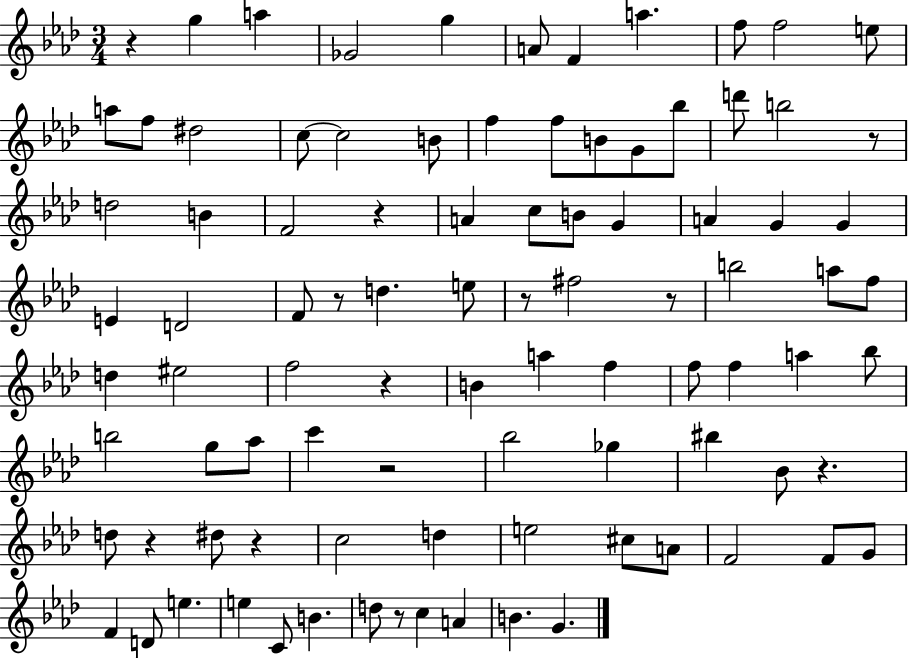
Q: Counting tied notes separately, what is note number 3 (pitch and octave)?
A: Gb4